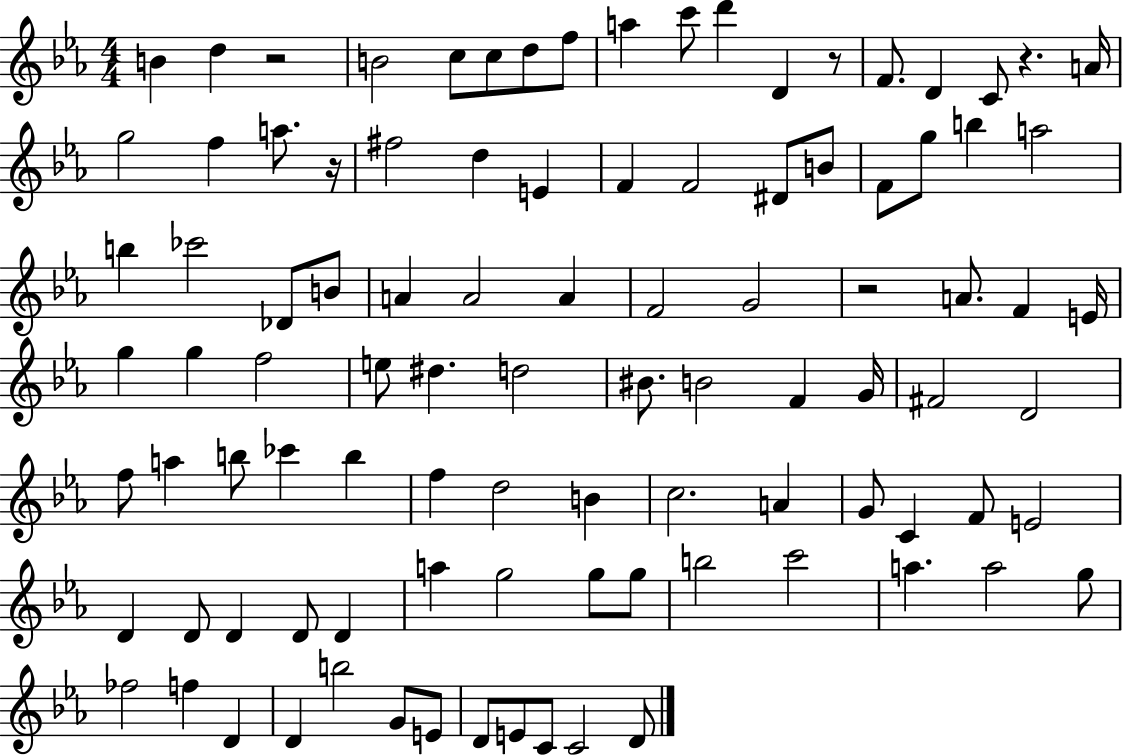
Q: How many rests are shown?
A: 5